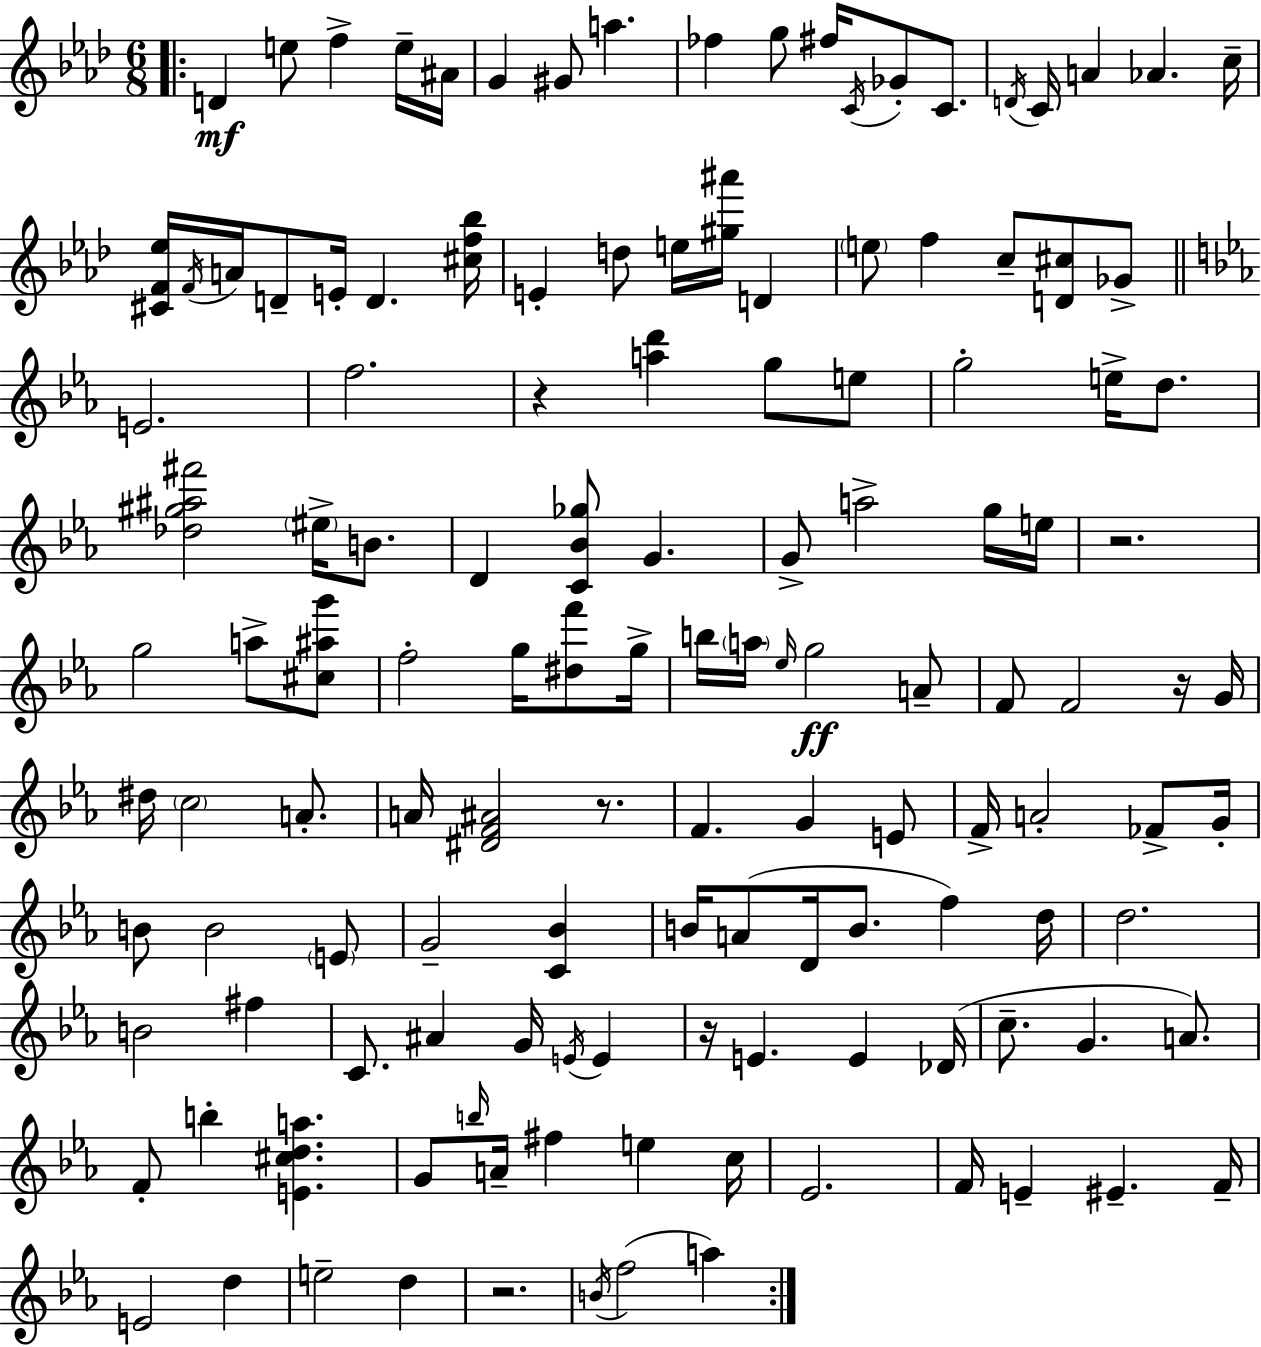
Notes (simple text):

D4/q E5/e F5/q E5/s A#4/s G4/q G#4/e A5/q. Fb5/q G5/e F#5/s {C4/s} Gb4/e C4/e. {D4/s} C4/s A4/q Ab4/q. C5/s [C#4,F4,Eb5]/s {F4/s} A4/s D4/e E4/s D4/q. [C#5,F5,Bb5]/s E4/q D5/e E5/s [G#5,A#6]/s D4/q E5/e F5/q C5/e [D4,C#5]/e Gb4/e E4/h. F5/h. R/q [A5,D6]/q G5/e E5/e G5/h E5/s D5/e. [Db5,G#5,A#5,F#6]/h E#5/s B4/e. D4/q [C4,Bb4,Gb5]/e G4/q. G4/e A5/h G5/s E5/s R/h. G5/h A5/e [C#5,A#5,G6]/e F5/h G5/s [D#5,F6]/e G5/s B5/s A5/s {Eb5/s} G5/h A4/e F4/e F4/h R/s G4/s D#5/s C5/h A4/e. A4/s [D#4,F4,A#4]/h R/e. F4/q. G4/q E4/e F4/s A4/h Fb4/e G4/s B4/e B4/h E4/e G4/h [C4,Bb4]/q B4/s A4/e D4/s B4/e. F5/q D5/s D5/h. B4/h F#5/q C4/e. A#4/q G4/s {E4/s} E4/q R/s E4/q. E4/q Db4/s C5/e. G4/q. A4/e. F4/e B5/q [E4,C#5,D5,A5]/q. G4/e {B5/s} A4/s F#5/q E5/q C5/s Eb4/h. F4/s E4/q E#4/q. F4/s E4/h D5/q E5/h D5/q R/h. {B4/s} F5/h A5/q